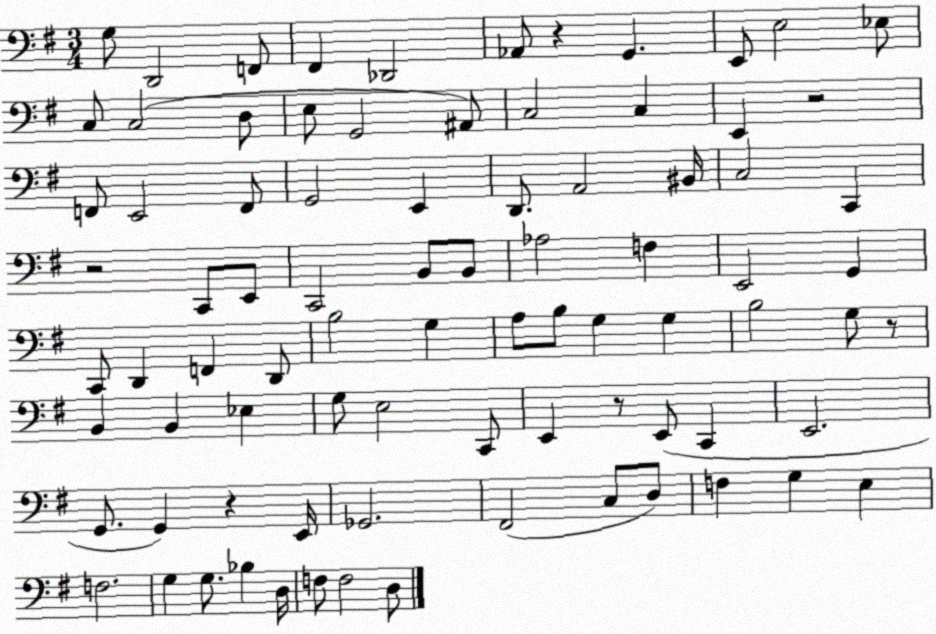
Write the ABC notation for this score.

X:1
T:
M:3/4
L:1/8
K:G clef=bass
G, D,,4 =F,, | F,,2 _D,,4 | _A,, z2 G,,3 | E,, E,4 _E, |
C, (C,4 D, | E, G,,4 ^A,,) | C,4 C,2 | E,,2 z4 |
=F,, E,,4 =F,, | G,,4 E,,2 | D,,3/2 A,,4 ^B,,/2 | C,4 C,,2 |
z4 C,, E,, | C,,4 B,, B,, | _A,4 =F,2 | E,,4 G,,2 |
C,, D,,2 =F,,2 D,, | B,4 G,2 | A, B, G,2 G,2 | B,4 G, z |
B,,2 B,,2 _E,2 | G, E,4 C,, | E,,2 z (E,, C,,2 | E,,6 |
G,,3/2 G,,2) z2 E,,/2 | _G,,6 | (F,,4 C, D,) | =F,2 G,2 E,2 |
=F,6 | G,2 G,3/2 _B,2 D,/2 | =F, =F,4 D, |]